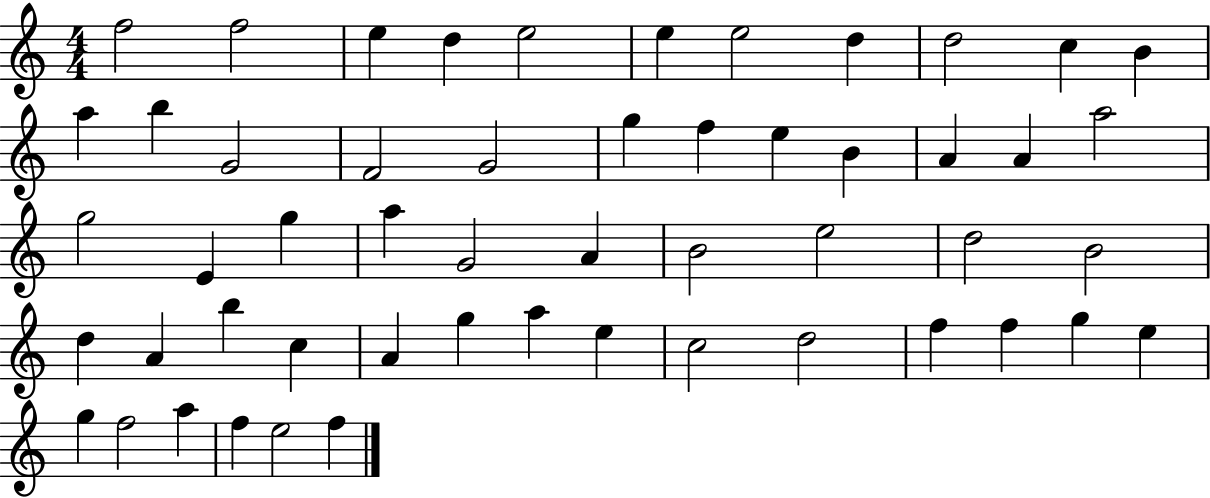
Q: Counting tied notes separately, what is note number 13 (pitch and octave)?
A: B5